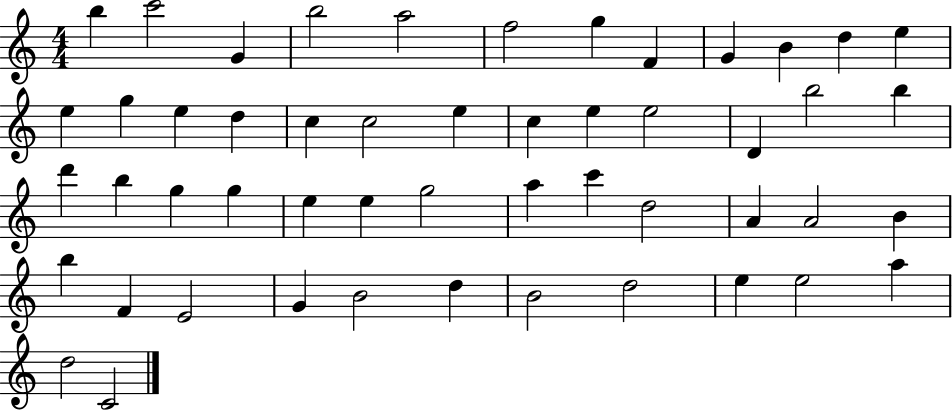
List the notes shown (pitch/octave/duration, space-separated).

B5/q C6/h G4/q B5/h A5/h F5/h G5/q F4/q G4/q B4/q D5/q E5/q E5/q G5/q E5/q D5/q C5/q C5/h E5/q C5/q E5/q E5/h D4/q B5/h B5/q D6/q B5/q G5/q G5/q E5/q E5/q G5/h A5/q C6/q D5/h A4/q A4/h B4/q B5/q F4/q E4/h G4/q B4/h D5/q B4/h D5/h E5/q E5/h A5/q D5/h C4/h